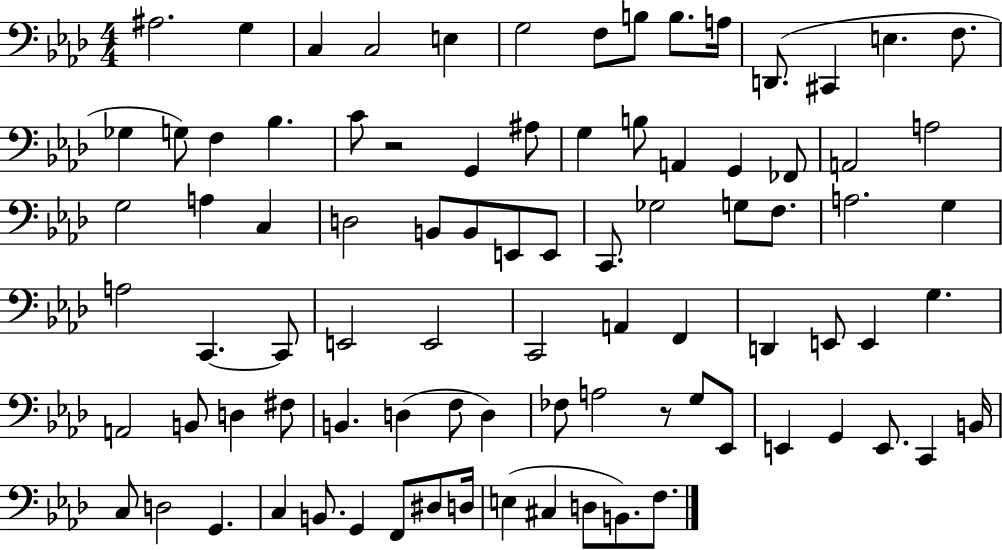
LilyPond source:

{
  \clef bass
  \numericTimeSignature
  \time 4/4
  \key aes \major
  ais2. g4 | c4 c2 e4 | g2 f8 b8 b8. a16 | d,8.( cis,4 e4. f8. | \break ges4 g8) f4 bes4. | c'8 r2 g,4 ais8 | g4 b8 a,4 g,4 fes,8 | a,2 a2 | \break g2 a4 c4 | d2 b,8 b,8 e,8 e,8 | c,8. ges2 g8 f8. | a2. g4 | \break a2 c,4.~ c,8 | e,2 e,2 | c,2 a,4 f,4 | d,4 e,8 e,4 g4. | \break a,2 b,8 d4 fis8 | b,4. d4( f8 d4) | fes8 a2 r8 g8 ees,8 | e,4 g,4 e,8. c,4 b,16 | \break c8 d2 g,4. | c4 b,8. g,4 f,8 dis8 d16 | e4( cis4 d8 b,8.) f8. | \bar "|."
}